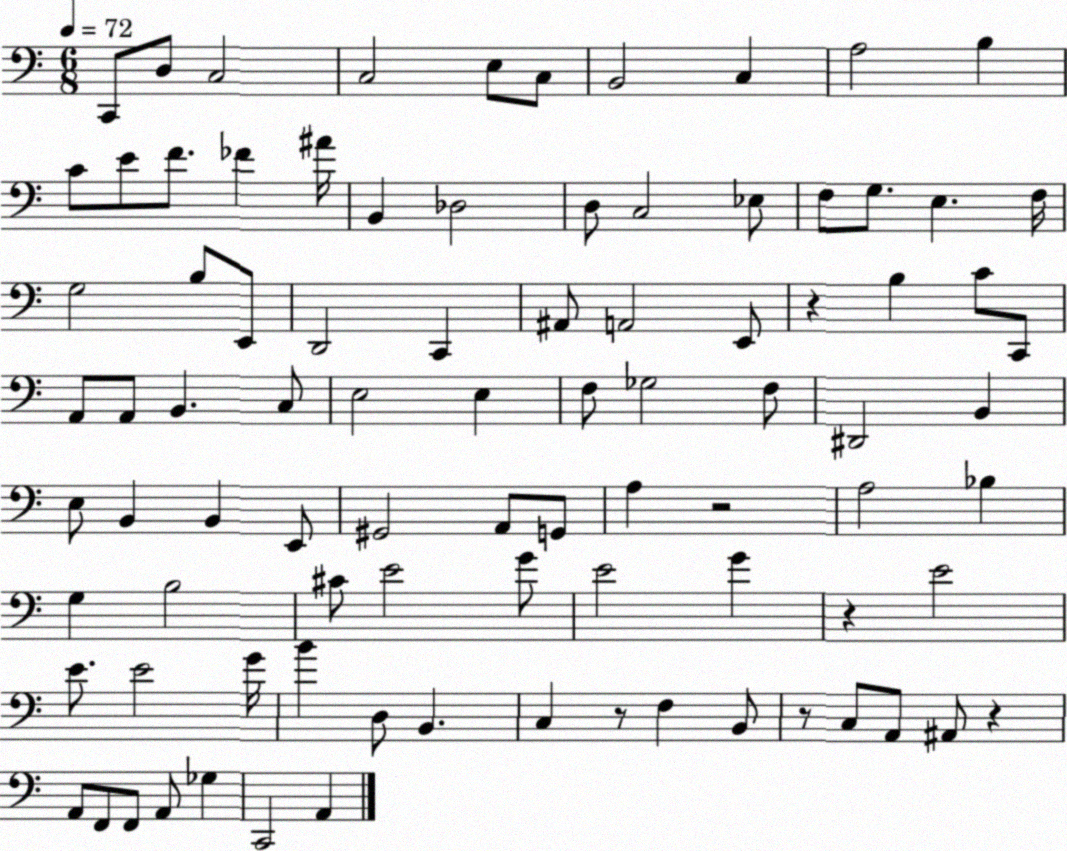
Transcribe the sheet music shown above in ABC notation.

X:1
T:
M:6/8
L:1/8
Q:1/4=72
K:C clef=bass
C,, D, C,4 | C,4 E, C, | B,,4 C,2 | A,4 B,2 |
C E F3/2 _F2 ^A/2 | B,,2 _D,4 | D, C,4 _E, | F, G,3/2 E,3 F,/2 |
G,4 B, E,, | D,,4 C,,2 | ^A,, =A,,4 E,, | z2 B,2 C C,, |
A,, A,, B,,3 C, | E,4 E,2 | F, _G,4 F, | ^D,,4 B,,2 |
E, B,,2 B,,2 E,, | ^G,,4 A,, =G,, | A,2 z4 | A,4 _B,2 |
G,2 B,4 | ^C E4 G | E4 G2 | z2 E4 |
E3/2 E4 G/2 | B2 D, B,,3 | C,2 z F,2 B,, | z C, A,, ^A,, z2 |
A,, F,, F,, A,, _G,2 | C,,4 A,,2 |]